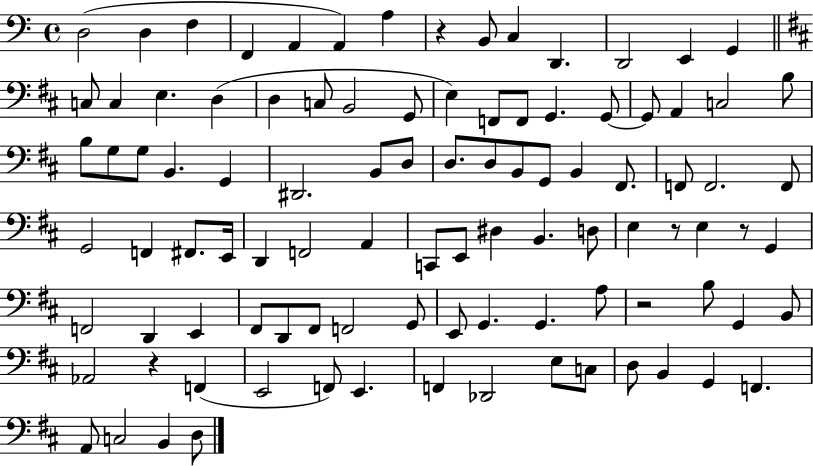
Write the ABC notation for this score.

X:1
T:
M:C
L:1/8
K:C clef=bass
(D,4 D,2 F,2 | F,,2 A,,2 A,,2) A,2 | z2 B,, C,2 D,,3 | D,,4 E,,2 G,,2 ||
K:D clef=bass
=C, =C,2 E,3 (D,2 | D,2 =C, B,,4 G,, | E,2) =F,, =F,, G,,3 G,,- | G,, A,,2 =C,4 B, |
B, G, G, B,,3 G,,2 | ^D,,6 B,, =D, | D,3/2 D, B,, G,, B,,2 F,,3/2 | =F,, =F,,6 =F,, |
G,,4 =F,,2 ^F,,3/2 E,,/2 | D,,2 =F,,4 A,,2 | =C,, E,, ^D,2 B,,3 =D, | E,2 z E,2 z G,,2 |
=F,,4 D,,2 E,,2 | F,, D,, F,, =F,,4 G,, | E,, G,,3 G,,3 A, | z4 B, G,,2 B,, |
_A,,4 z2 (=F,,2 | E,,4 =F,,) E,,3 | =F,,2 _D,,4 E, =C, | D, B,,2 G,,2 =F,,3 |
A,, =C,4 B,,2 D, |]